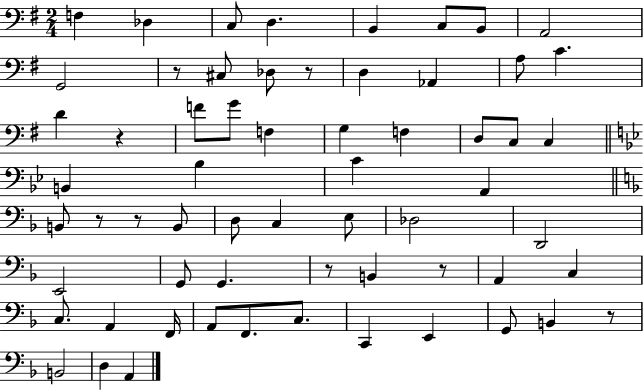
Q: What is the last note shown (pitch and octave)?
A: A2